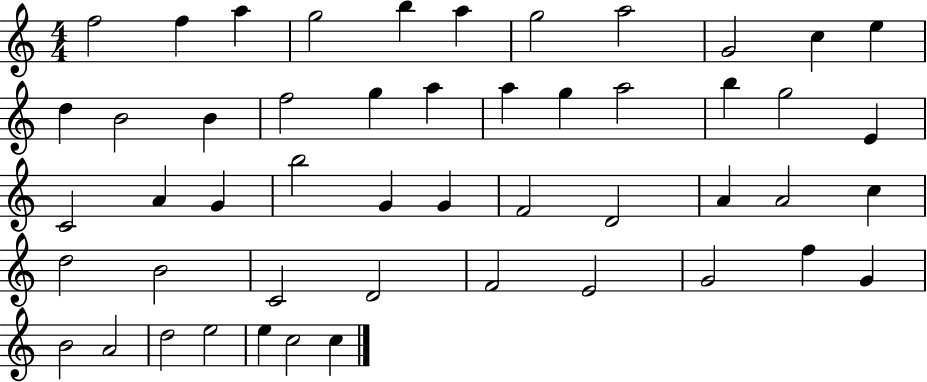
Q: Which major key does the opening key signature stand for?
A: C major